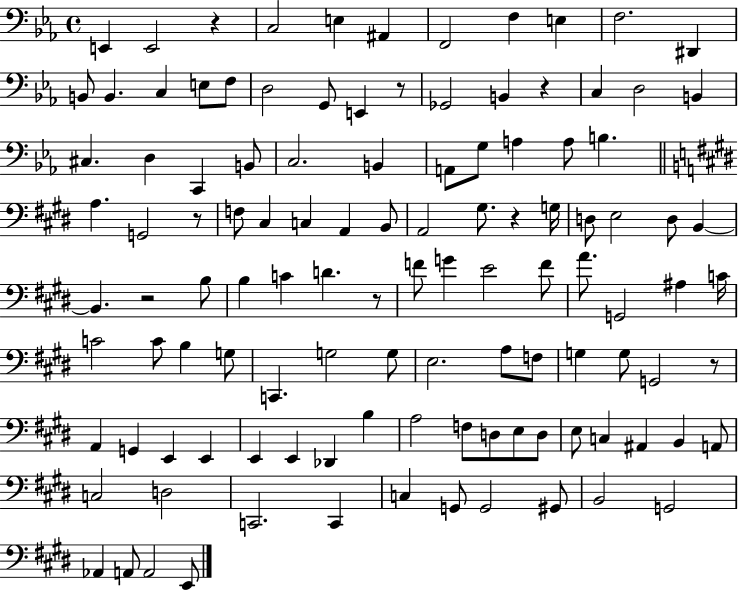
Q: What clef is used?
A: bass